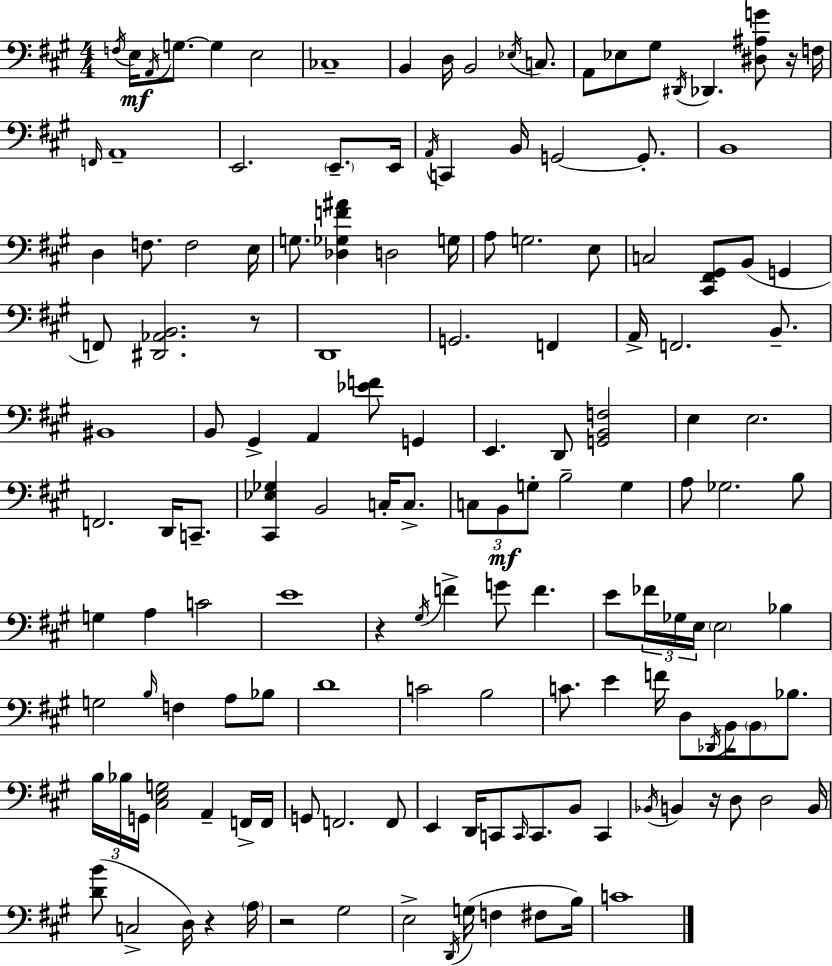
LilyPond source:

{
  \clef bass
  \numericTimeSignature
  \time 4/4
  \key a \major
  \acciaccatura { f16 }\mf e16 \acciaccatura { a,16 } g8.~ g4 e2 | ces1-- | b,4 d16 b,2 \acciaccatura { ees16 } c8. | a,8 ees8 gis8 \acciaccatura { dis,16 } des,4. <dis ais g'>8 r16 f16 | \break \grace { f,16 } a,1-- | e,2. \parenthesize e,8.-- e,16 | \acciaccatura { a,16 } c,4 b,16 g,2~ g,8.-. | b,1 | \break d4 f8. f2 e16 | g8. <des ges f' ais'>4 d2 g16 | a8 g2. e8 | c2 <cis, fis, gis,>8 b,8( g,4 | \break f,8) <dis, aes, b,>2. r8 | d,1 | g,2. f,4 | a,16-> f,2. b,8.-- | \break bis,1 | b,8 gis,4-> a,4 <ees' f'>8 g,4 | e,4. d,8 <g, b, f>2 | e4 e2. | \break f,2. d,16 c,8.-- | <cis, ees ges>4 b,2 c16-. c8.-> | \tuplet 3/2 { c8 b,8\mf g8-. } b2-- g4 | a8 ges2. b8 | \break g4 a4 c'2 | e'1 | r4 \acciaccatura { gis16 } f'4-> g'8 f'4. | e'8 \tuplet 3/2 { fes'16 ges16 e16 } \parenthesize e2 bes4 | \break g2 \grace { b16 } f4 a8 bes8 | d'1 | c'2 b2 | c'8. e'4 f'16 d8 \acciaccatura { des,16 } b,16 \parenthesize b,8 bes8. | \break \tuplet 3/2 { b16 bes16 g,16 } <cis e g>2 a,4-- f,16-> f,16 | g,8 f,2. f,8 | e,4 d,16 c,8 \grace { c,16 } c,8. b,8 c,4 | \acciaccatura { bes,16 } b,4 r16 d8 d2 b,16 | \break <d' b'>8( c2-> d16) r4 \parenthesize a16 | r2 gis2 | e2-> \acciaccatura { d,16 } g16( f4 fis8 b16) | c'1 | \break \bar "|."
}